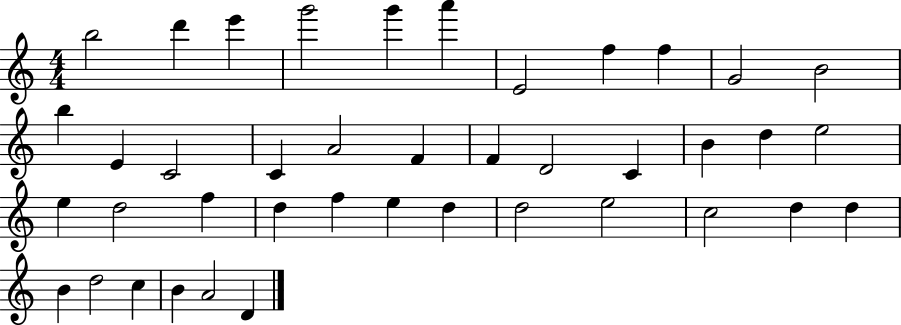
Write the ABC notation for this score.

X:1
T:
M:4/4
L:1/8
K:C
b4 d'2 e'2 | g'4 g'2 a'2 | E4 f2 f2 | G4 B4 |
b2 E2 C4 | C2 A4 F2 | F2 D4 C2 | B2 d2 e4 |
e2 d4 f2 | d2 f2 e2 d2 | d4 e4 | c4 d2 d2 |
B2 d4 c2 | B2 A4 D2 |]